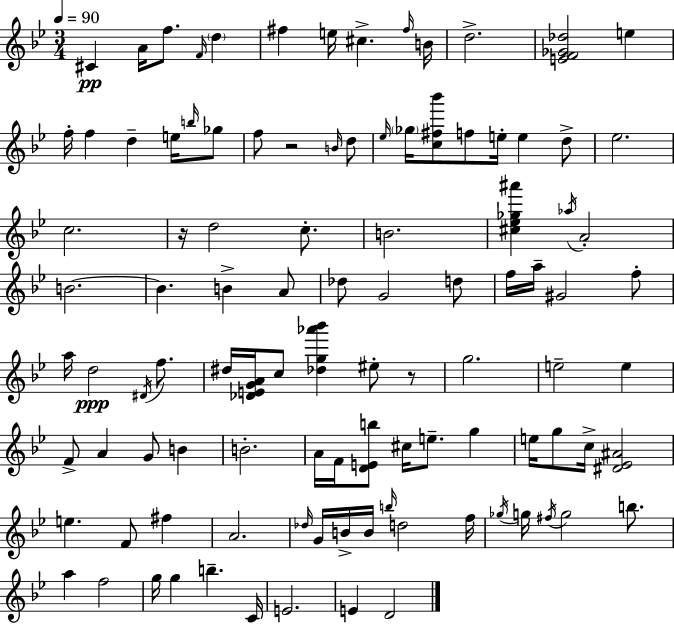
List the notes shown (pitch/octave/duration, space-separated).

C#4/q A4/s F5/e. {F4/s} D5/q F#5/q E5/s C#5/q. {F#5/s} B4/s D5/h. [E4,F4,Gb4,Db5]/h E5/q F5/s F5/q D5/q E5/s {B5/s} Gb5/e F5/e R/h {B4/s} D5/e {Eb5/s} Gb5/s [C5,F#5,Bb6]/e F5/e E5/s E5/q D5/e Eb5/h. C5/h. R/s D5/h C5/e. B4/h. [C#5,Eb5,Gb5,A#6]/q {Ab5/s} A4/h B4/h. B4/q. B4/q A4/e Db5/e G4/h D5/e F5/s A5/s G#4/h F5/e A5/s D5/h {D#4/s} F5/e. D#5/s [Db4,E4,G4,A4]/s C5/e [Db5,G5,Ab6,Bb6]/q E#5/e R/e G5/h. E5/h E5/q F4/e A4/q G4/e B4/q B4/h. A4/s F4/s [D4,E4,B5]/e C#5/s E5/e. G5/q E5/s G5/e C5/s [D#4,Eb4,A#4]/h E5/q. F4/e F#5/q A4/h. {Db5/s} G4/s B4/s B4/s {B5/s} D5/h F5/s {Gb5/s} G5/s {F#5/s} G5/h B5/e. A5/q F5/h G5/s G5/q B5/q. C4/s E4/h. E4/q D4/h